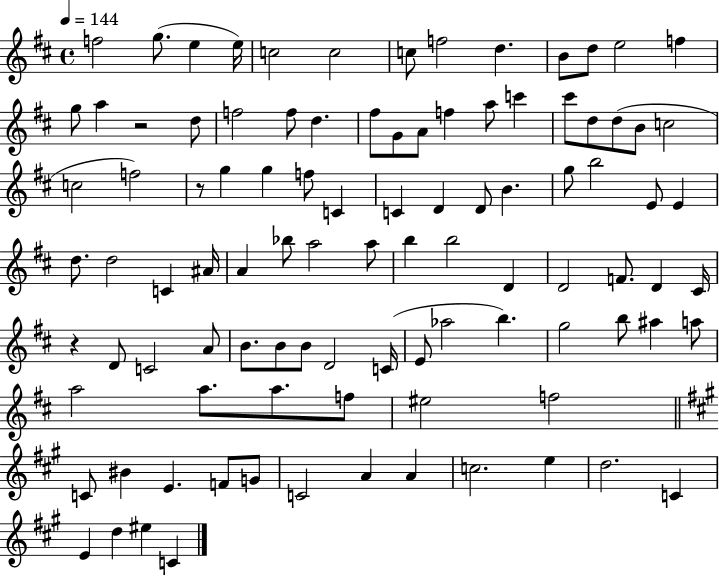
{
  \clef treble
  \time 4/4
  \defaultTimeSignature
  \key d \major
  \tempo 4 = 144
  f''2 g''8.( e''4 e''16) | c''2 c''2 | c''8 f''2 d''4. | b'8 d''8 e''2 f''4 | \break g''8 a''4 r2 d''8 | f''2 f''8 d''4. | fis''8 g'8 a'8 f''4 a''8 c'''4 | cis'''8 d''8 d''8( b'8 c''2 | \break c''2 f''2) | r8 g''4 g''4 f''8 c'4 | c'4 d'4 d'8 b'4. | g''8 b''2 e'8 e'4 | \break d''8. d''2 c'4 ais'16 | a'4 bes''8 a''2 a''8 | b''4 b''2 d'4 | d'2 f'8. d'4 cis'16 | \break r4 d'8 c'2 a'8 | b'8. b'8 b'8 d'2 c'16( | e'8 aes''2 b''4.) | g''2 b''8 ais''4 a''8 | \break a''2 a''8. a''8. f''8 | eis''2 f''2 | \bar "||" \break \key a \major c'8 bis'4 e'4. f'8 g'8 | c'2 a'4 a'4 | c''2. e''4 | d''2. c'4 | \break e'4 d''4 eis''4 c'4 | \bar "|."
}